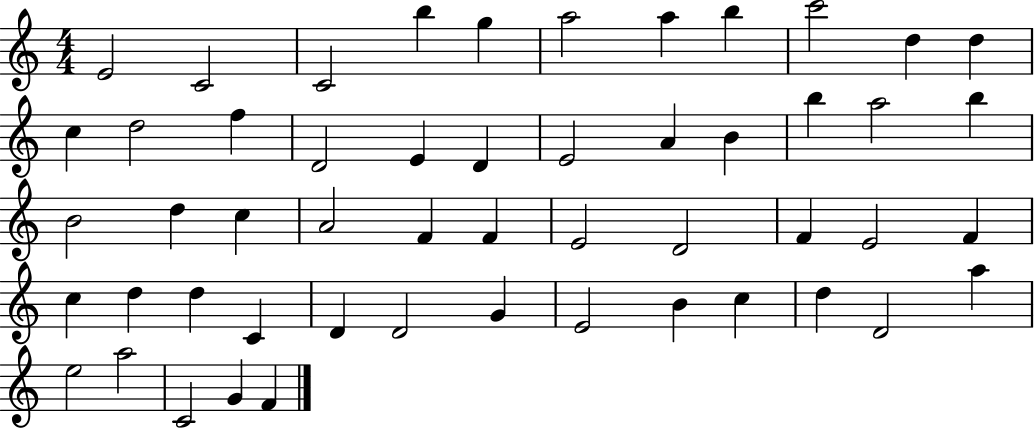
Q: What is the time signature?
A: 4/4